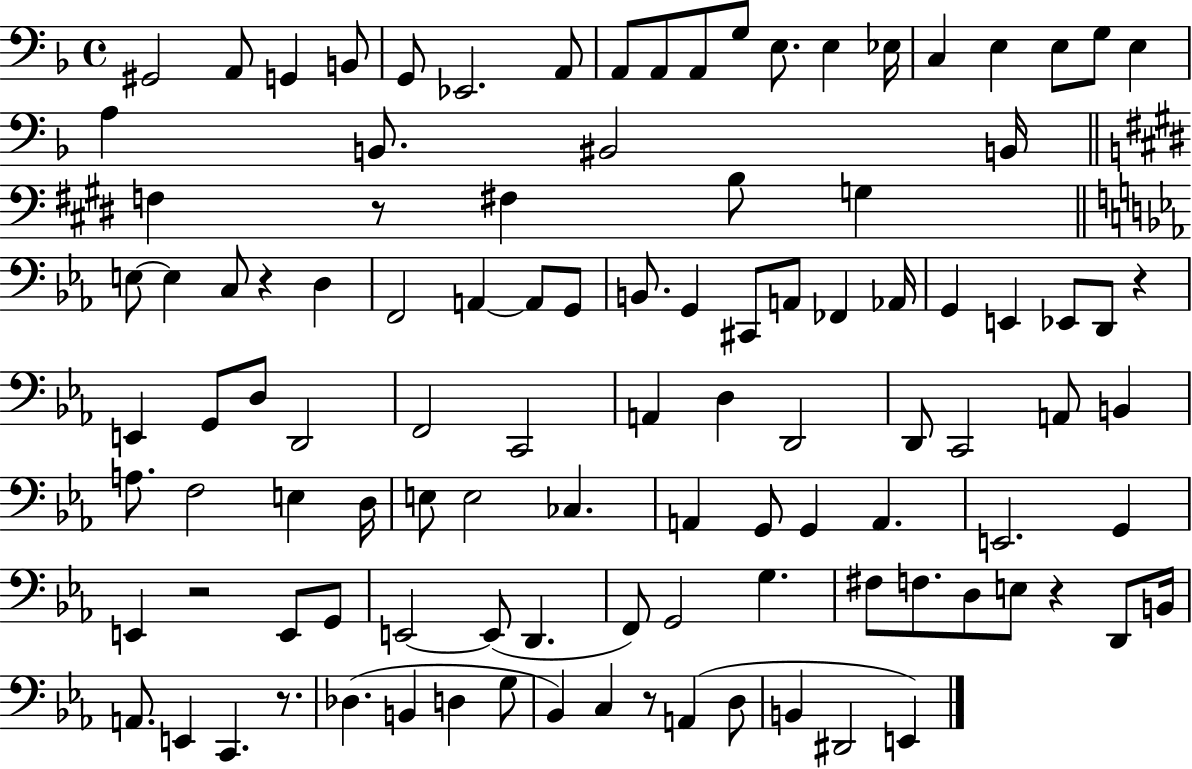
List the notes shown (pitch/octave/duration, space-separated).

G#2/h A2/e G2/q B2/e G2/e Eb2/h. A2/e A2/e A2/e A2/e G3/e E3/e. E3/q Eb3/s C3/q E3/q E3/e G3/e E3/q A3/q B2/e. B#2/h B2/s F3/q R/e F#3/q B3/e G3/q E3/e E3/q C3/e R/q D3/q F2/h A2/q A2/e G2/e B2/e. G2/q C#2/e A2/e Fb2/q Ab2/s G2/q E2/q Eb2/e D2/e R/q E2/q G2/e D3/e D2/h F2/h C2/h A2/q D3/q D2/h D2/e C2/h A2/e B2/q A3/e. F3/h E3/q D3/s E3/e E3/h Cb3/q. A2/q G2/e G2/q A2/q. E2/h. G2/q E2/q R/h E2/e G2/e E2/h E2/e D2/q. F2/e G2/h G3/q. F#3/e F3/e. D3/e E3/e R/q D2/e B2/s A2/e. E2/q C2/q. R/e. Db3/q. B2/q D3/q G3/e Bb2/q C3/q R/e A2/q D3/e B2/q D#2/h E2/q